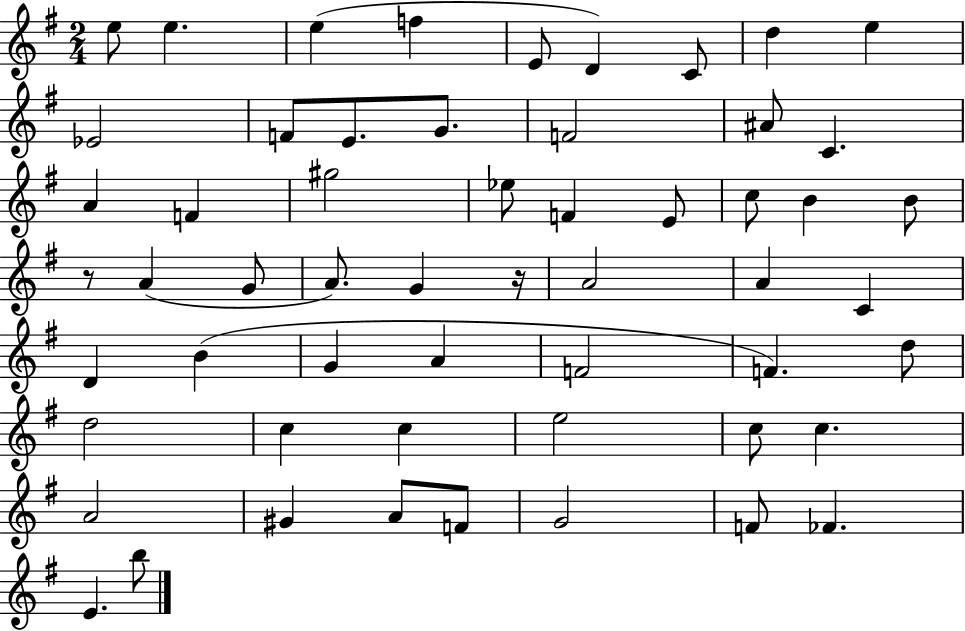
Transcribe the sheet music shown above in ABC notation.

X:1
T:
M:2/4
L:1/8
K:G
e e3 | (e2 =f2 | E D2) C | d2 e2 |
_E4 | =F E3/2 G3/2 | =F4 | ^A C3 |
A2 =F2 | ^g4 | _e =F2 =E | c B2 B |
z (A2 G | A3/2) G2 z/2 | A4 | A2 C2 |
D2 (B2 | G2 A2 | =F4 | =F3) d |
d4 | c2 c2 | e4 | c c3 |
A4 | ^G2 A =F | G4 | =F _F3 |
E3 b |]